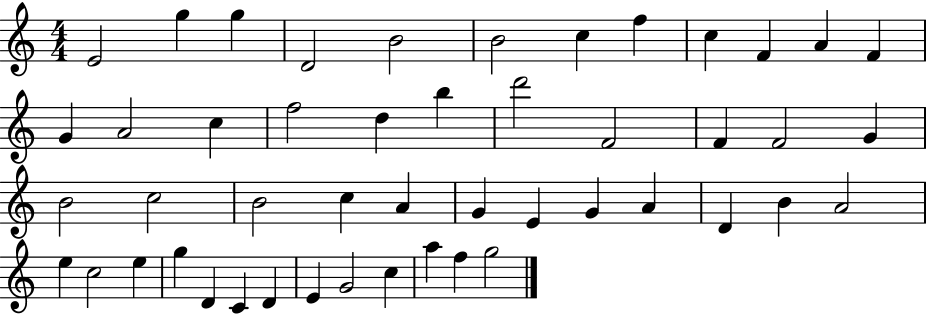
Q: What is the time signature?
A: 4/4